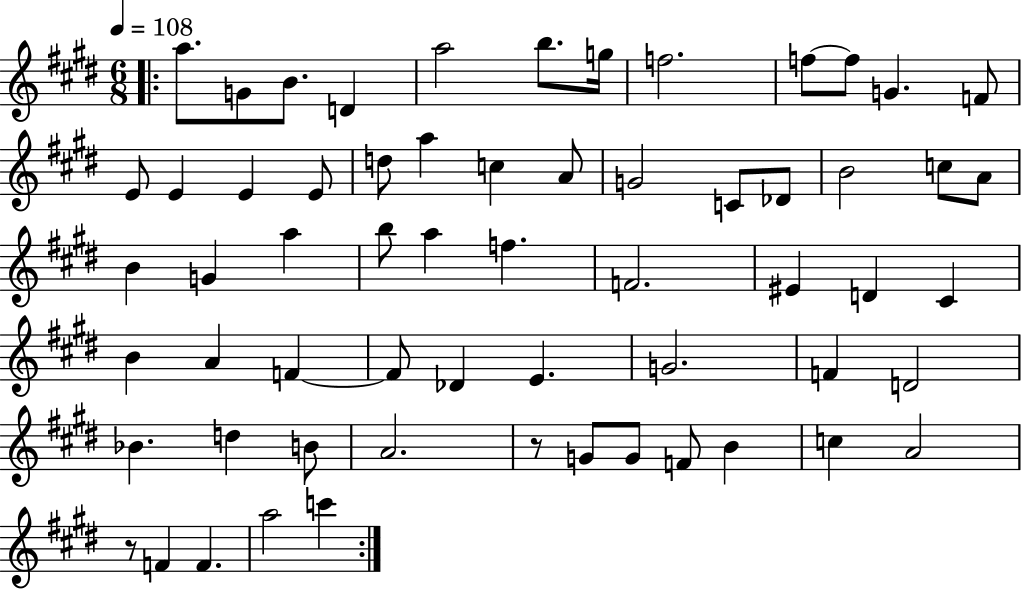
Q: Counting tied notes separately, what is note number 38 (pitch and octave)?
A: A4